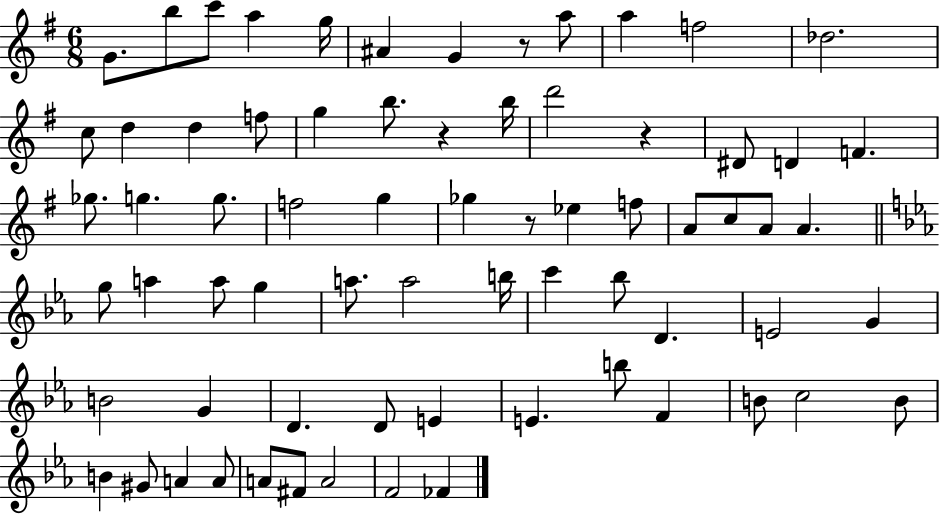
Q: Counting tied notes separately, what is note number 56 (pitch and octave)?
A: C5